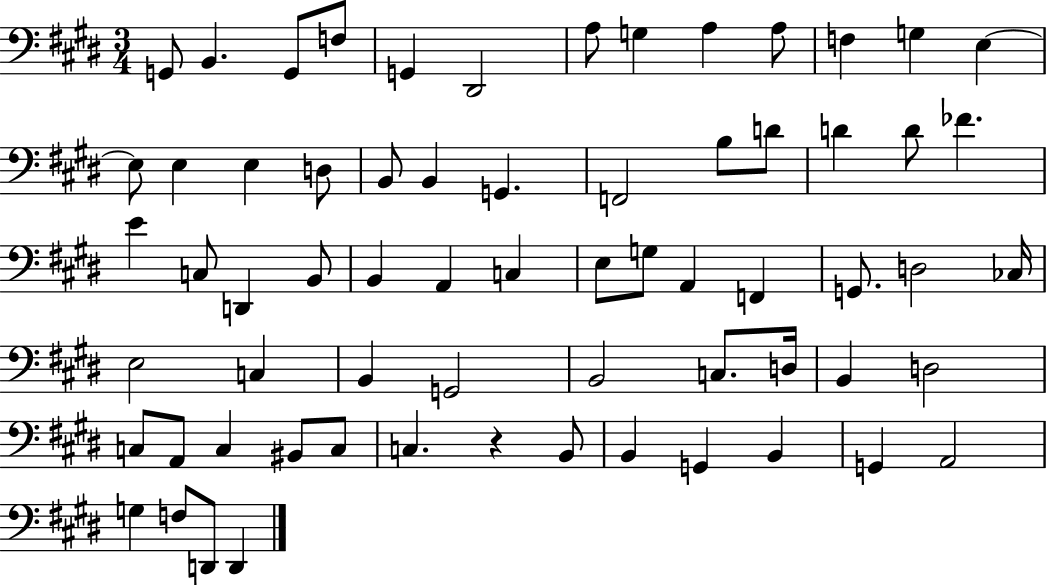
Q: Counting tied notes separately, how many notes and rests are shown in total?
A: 66